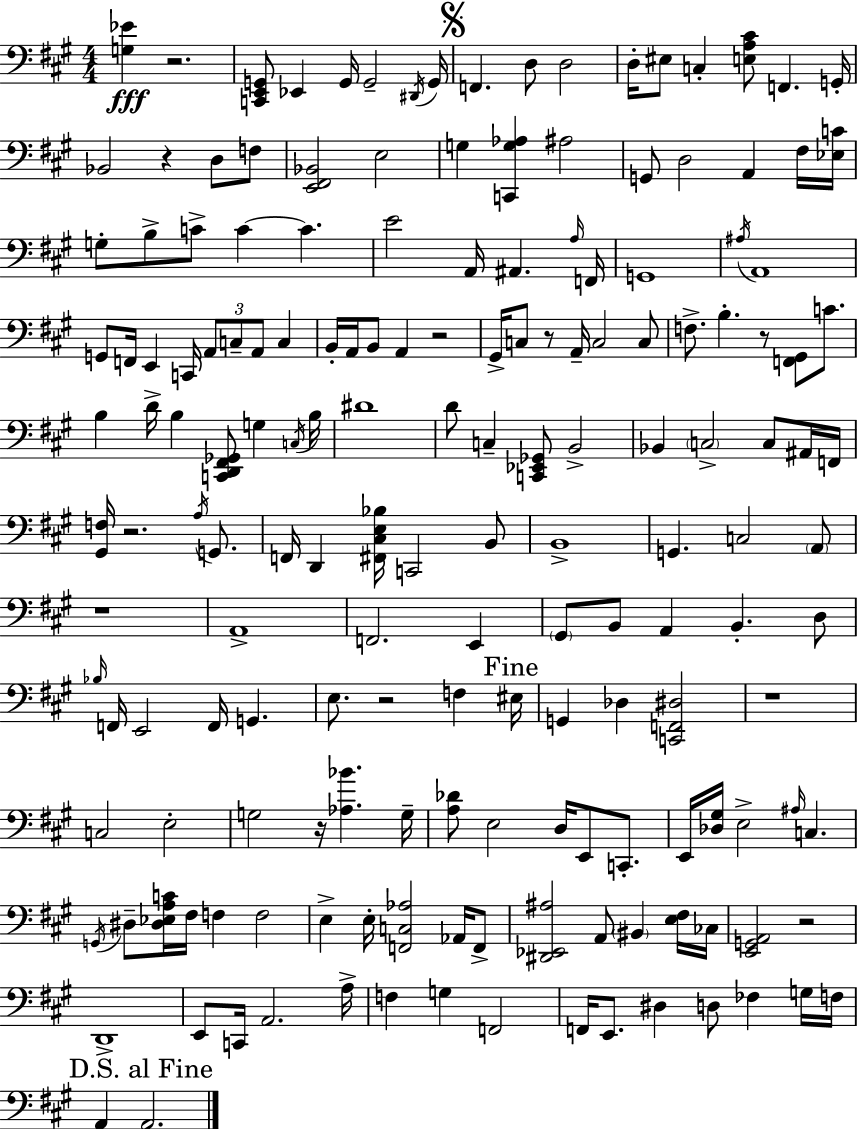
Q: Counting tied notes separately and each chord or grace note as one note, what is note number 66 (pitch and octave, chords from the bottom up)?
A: B3